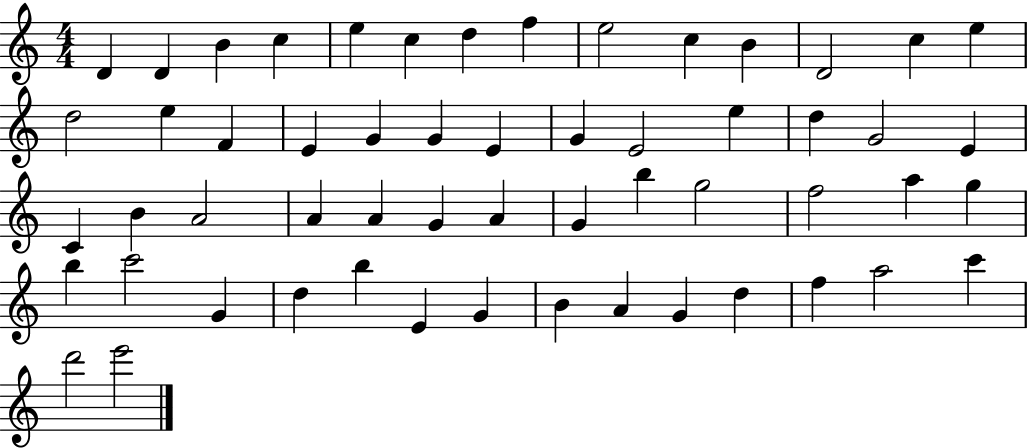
{
  \clef treble
  \numericTimeSignature
  \time 4/4
  \key c \major
  d'4 d'4 b'4 c''4 | e''4 c''4 d''4 f''4 | e''2 c''4 b'4 | d'2 c''4 e''4 | \break d''2 e''4 f'4 | e'4 g'4 g'4 e'4 | g'4 e'2 e''4 | d''4 g'2 e'4 | \break c'4 b'4 a'2 | a'4 a'4 g'4 a'4 | g'4 b''4 g''2 | f''2 a''4 g''4 | \break b''4 c'''2 g'4 | d''4 b''4 e'4 g'4 | b'4 a'4 g'4 d''4 | f''4 a''2 c'''4 | \break d'''2 e'''2 | \bar "|."
}